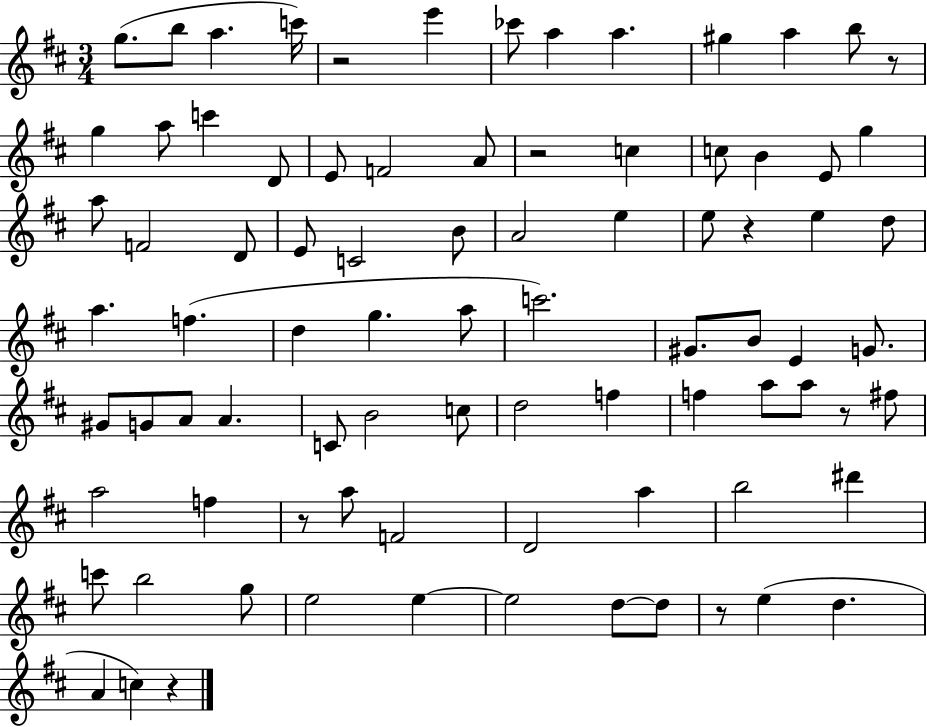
{
  \clef treble
  \numericTimeSignature
  \time 3/4
  \key d \major
  g''8.( b''8 a''4. c'''16) | r2 e'''4 | ces'''8 a''4 a''4. | gis''4 a''4 b''8 r8 | \break g''4 a''8 c'''4 d'8 | e'8 f'2 a'8 | r2 c''4 | c''8 b'4 e'8 g''4 | \break a''8 f'2 d'8 | e'8 c'2 b'8 | a'2 e''4 | e''8 r4 e''4 d''8 | \break a''4. f''4.( | d''4 g''4. a''8 | c'''2.) | gis'8. b'8 e'4 g'8. | \break gis'8 g'8 a'8 a'4. | c'8 b'2 c''8 | d''2 f''4 | f''4 a''8 a''8 r8 fis''8 | \break a''2 f''4 | r8 a''8 f'2 | d'2 a''4 | b''2 dis'''4 | \break c'''8 b''2 g''8 | e''2 e''4~ | e''2 d''8~ d''8 | r8 e''4( d''4. | \break a'4 c''4) r4 | \bar "|."
}